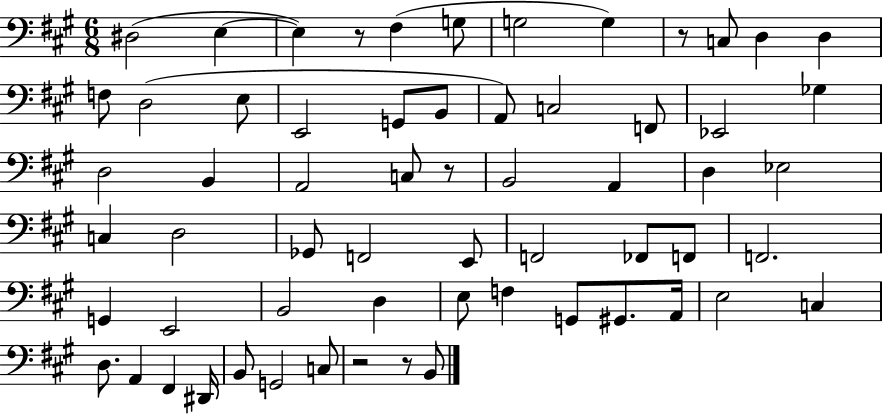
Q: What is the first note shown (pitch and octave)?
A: D#3